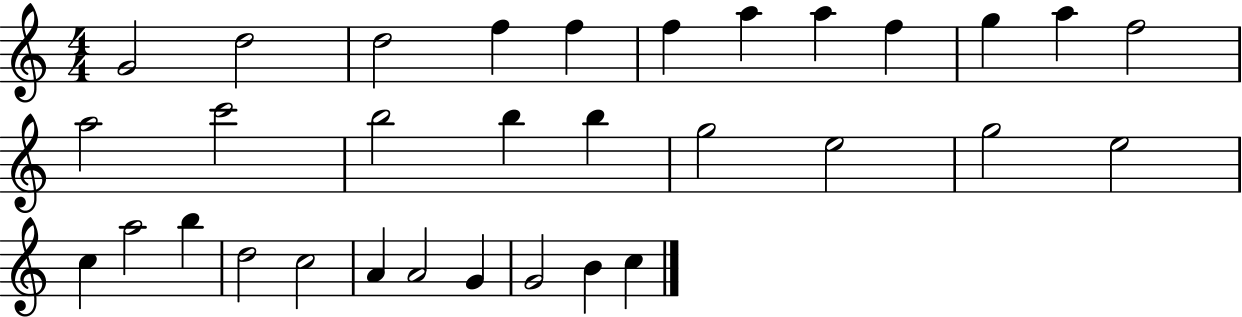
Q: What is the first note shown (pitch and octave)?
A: G4